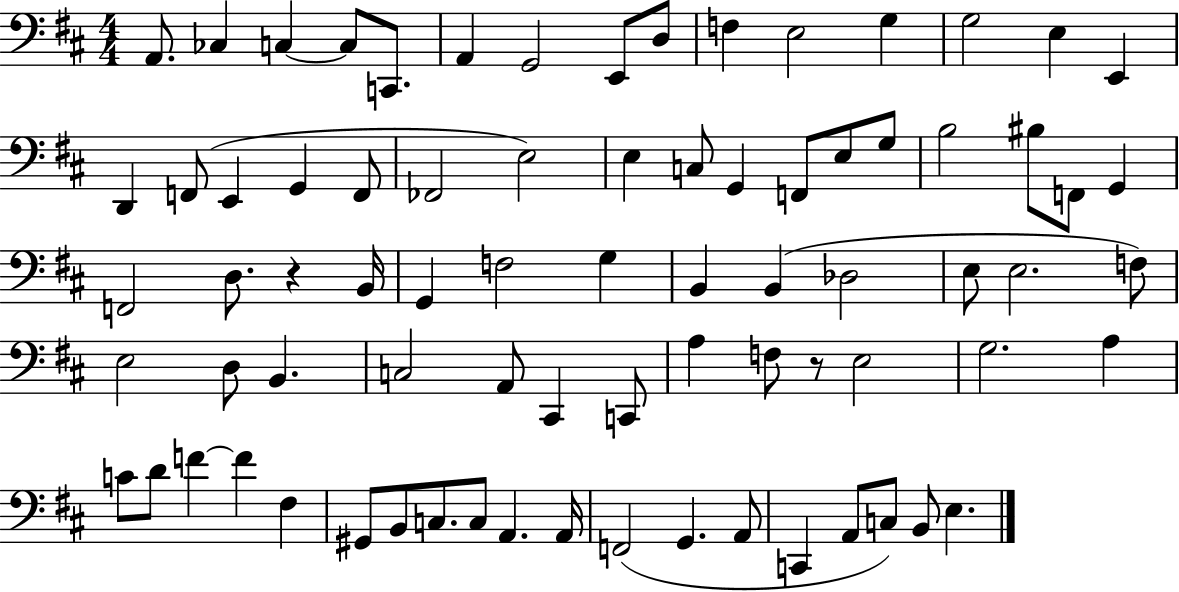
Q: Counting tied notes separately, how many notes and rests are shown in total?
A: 77